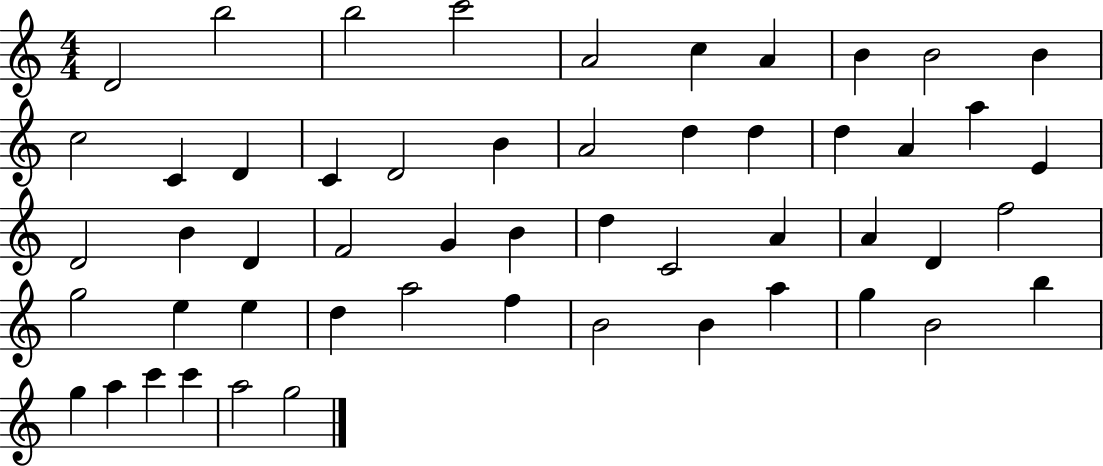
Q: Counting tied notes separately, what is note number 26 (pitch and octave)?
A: D4